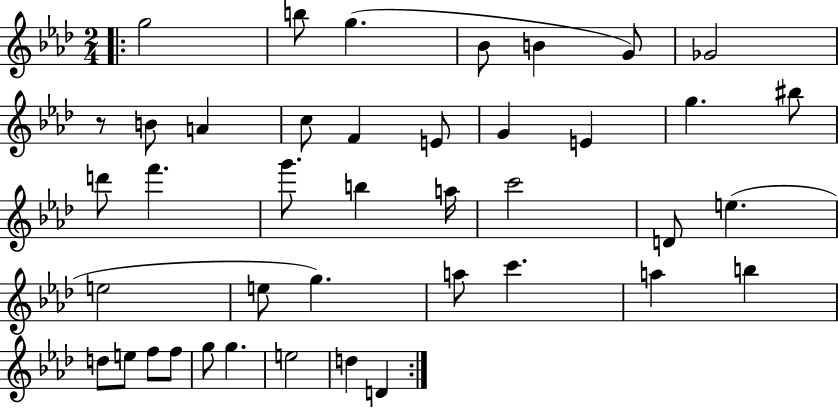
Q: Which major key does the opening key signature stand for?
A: Ab major